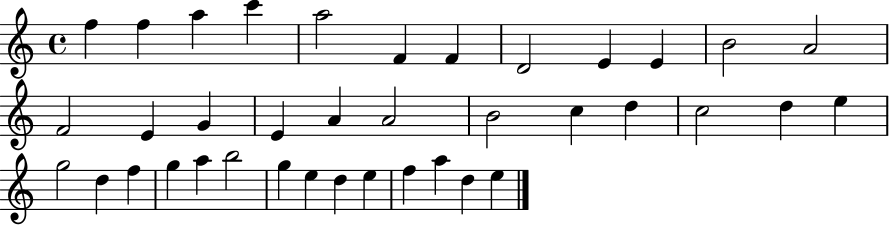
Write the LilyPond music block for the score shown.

{
  \clef treble
  \time 4/4
  \defaultTimeSignature
  \key c \major
  f''4 f''4 a''4 c'''4 | a''2 f'4 f'4 | d'2 e'4 e'4 | b'2 a'2 | \break f'2 e'4 g'4 | e'4 a'4 a'2 | b'2 c''4 d''4 | c''2 d''4 e''4 | \break g''2 d''4 f''4 | g''4 a''4 b''2 | g''4 e''4 d''4 e''4 | f''4 a''4 d''4 e''4 | \break \bar "|."
}